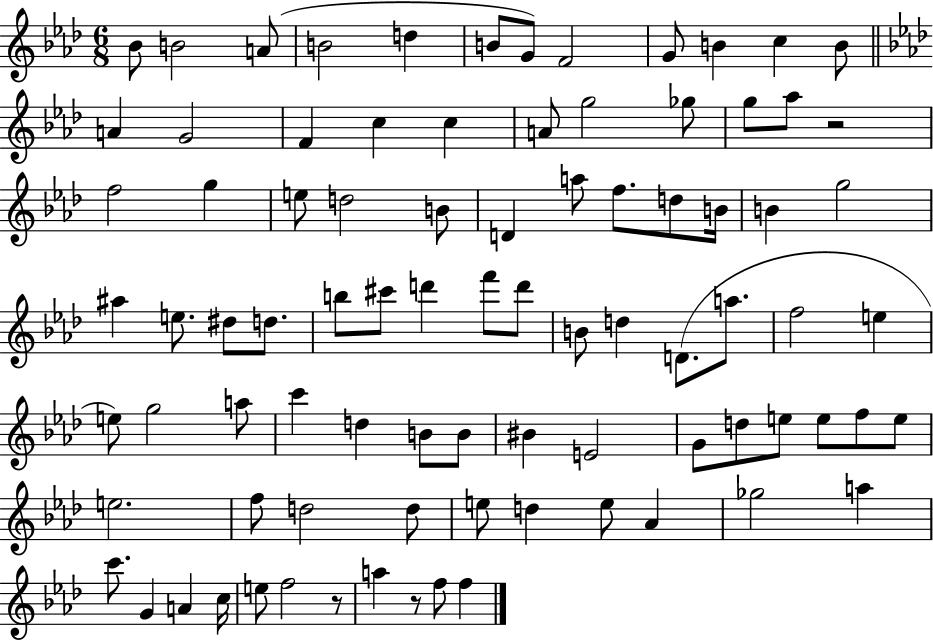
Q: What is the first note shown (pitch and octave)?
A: Bb4